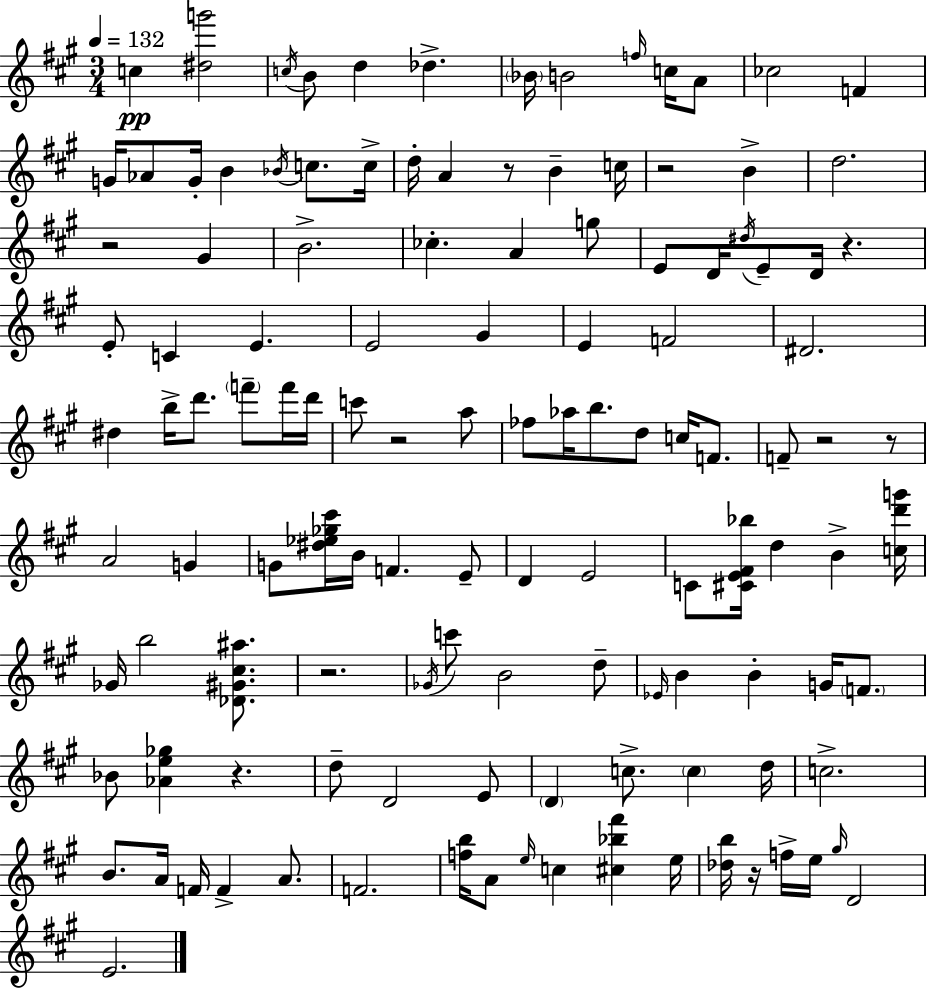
{
  \clef treble
  \numericTimeSignature
  \time 3/4
  \key a \major
  \tempo 4 = 132
  c''4\pp <dis'' g'''>2 | \acciaccatura { c''16 } b'8 d''4 des''4.-> | \parenthesize bes'16 b'2 \grace { f''16 } c''16 a'8 | ces''2 f'4 | \break g'16 aes'8 g'16-. b'4 \acciaccatura { bes'16 } c''8. c''16-> | d''16-. a'4 r8 b'4-- c''16 | r2 b'4-> | d''2. | \break r2 gis'4 | b'2.-> | ces''4.-. a'4 g''8 | e'8 d'16 \acciaccatura { dis''16 } e'8-- d'16 r4. | \break e'8-. c'4 e'4. | e'2 gis'4 | e'4 f'2 | dis'2. | \break dis''4 b''16-> d'''8. \parenthesize f'''8-- f'''16 d'''16 | c'''8 r2 a''8 | fes''8 aes''16 b''8. d''8 c''16 f'8. | f'8-- r2 r8 | \break a'2 g'4 | g'8 <dis'' ees'' ges'' cis'''>16 b'16 f'4. e'8-- | d'4 e'2 | c'8 <cis' e' fis' bes''>16 d''4 b'4-> <c'' d''' g'''>16 | \break ges'16 b''2 <des' gis' cis'' ais''>8. | r2. | \acciaccatura { ges'16 } c'''8 b'2 d''8-- | \grace { ees'16 } b'4 b'4-. g'16 \parenthesize f'8. | \break bes'8 <aes' e'' ges''>4 r4. | d''8-- d'2 e'8 | \parenthesize d'4 c''8.-> \parenthesize c''4 d''16 | c''2.-> | \break b'8. a'16 f'16 f'4-> a'8. | f'2. | <f'' b''>16 a'8 \grace { e''16 } c''4 <cis'' bes'' fis'''>4 e''16 | <des'' b''>16 r16 f''16-> e''16 \grace { gis''16 } d'2 | \break e'2. | \bar "|."
}